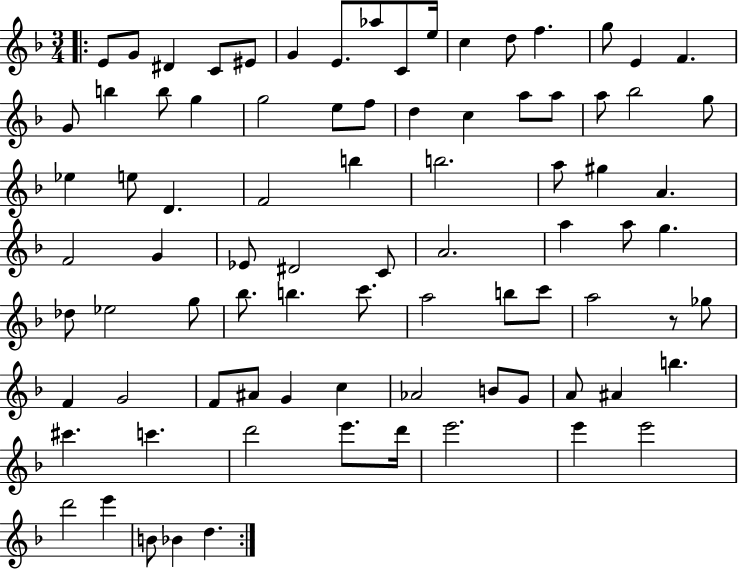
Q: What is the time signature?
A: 3/4